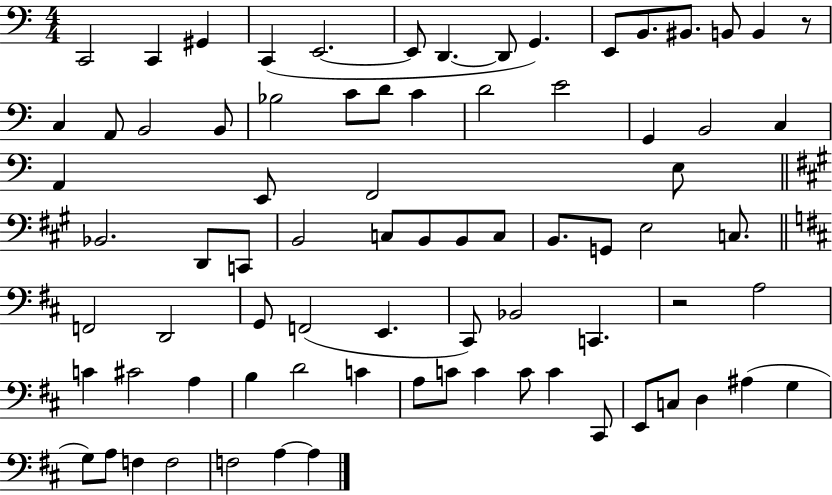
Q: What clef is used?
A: bass